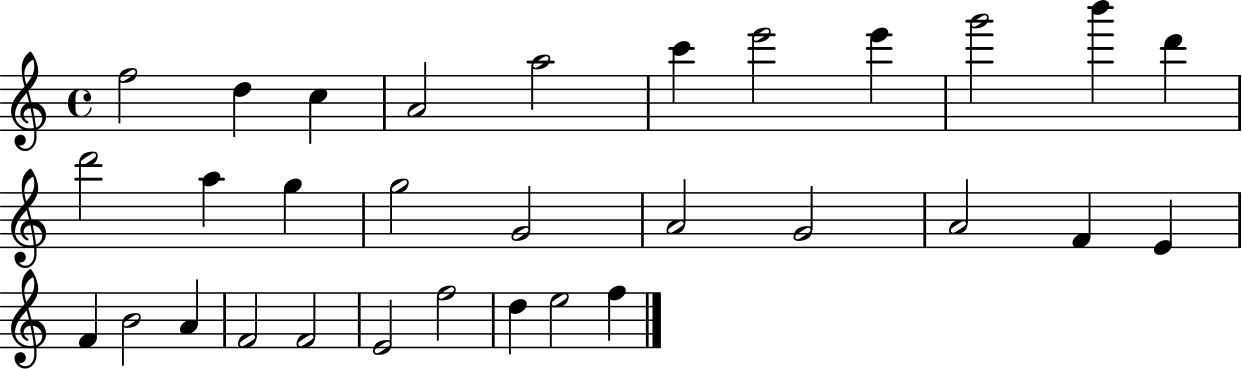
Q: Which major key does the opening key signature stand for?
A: C major